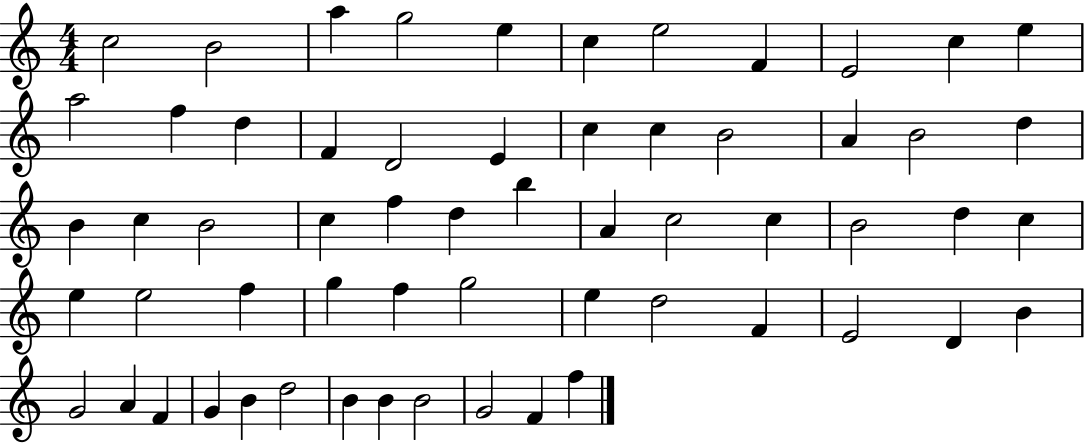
X:1
T:
M:4/4
L:1/8
K:C
c4 B4 | a2 g4 e2 | c2 e4 F2 | E4 c2 e2 |
a4 f2 d2 | F2 D4 E2 | c2 c2 B4 | A2 B4 d2 |
B2 c2 B4 | c2 f2 d2 b2 | A2 c4 c2 | B4 d2 c2 |
e2 e4 f2 | g2 f2 g4 | e2 d4 F2 | E4 D2 B2 |
G4 A2 F2 | G2 B2 d4 | B2 B2 B4 | G4 F2 f2 |]